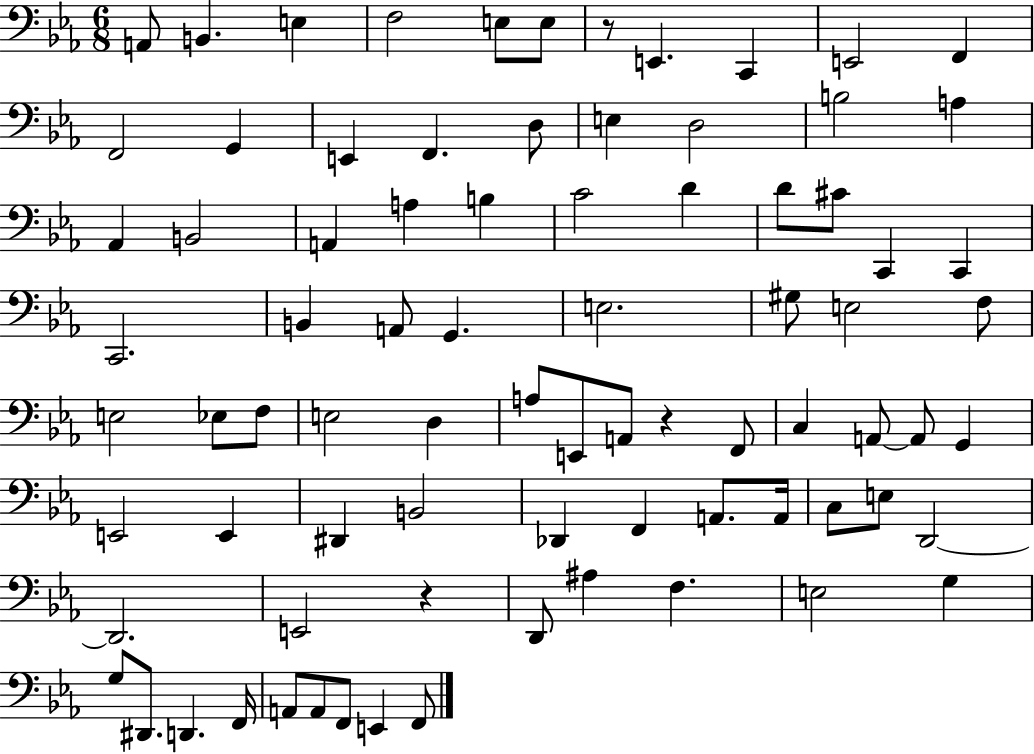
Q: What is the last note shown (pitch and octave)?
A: F2